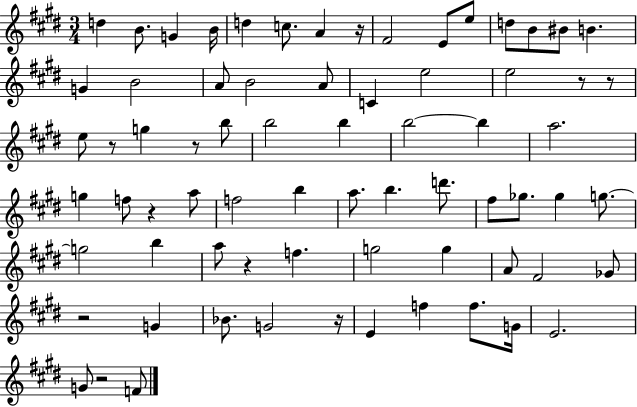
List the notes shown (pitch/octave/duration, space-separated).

D5/q B4/e. G4/q B4/s D5/q C5/e. A4/q R/s F#4/h E4/e E5/e D5/e B4/e B#4/e B4/q. G4/q B4/h A4/e B4/h A4/e C4/q E5/h E5/h R/e R/e E5/e R/e G5/q R/e B5/e B5/h B5/q B5/h B5/q A5/h. G5/q F5/e R/q A5/e F5/h B5/q A5/e. B5/q. D6/e. F#5/e Gb5/e. Gb5/q G5/e. G5/h B5/q A5/e R/q F5/q. G5/h G5/q A4/e F#4/h Gb4/e R/h G4/q Bb4/e. G4/h R/s E4/q F5/q F5/e. G4/s E4/h. G4/e R/h F4/e